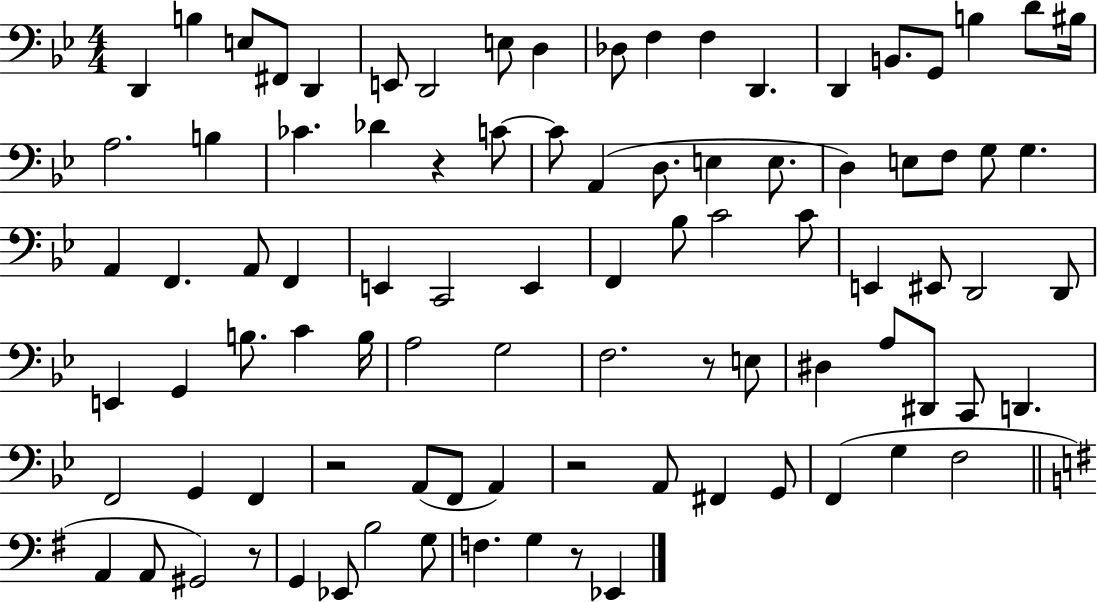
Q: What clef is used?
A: bass